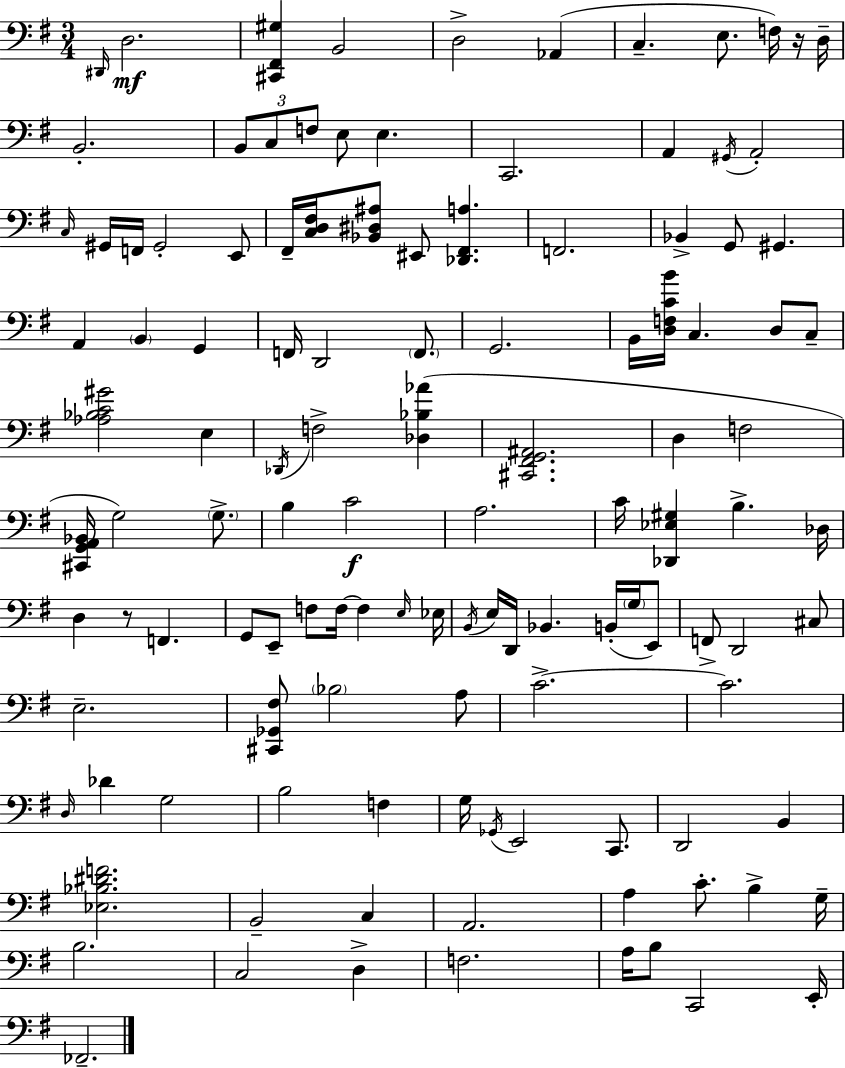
{D#2/s} D3/h. [C#2,F#2,G#3]/q B2/h D3/h Ab2/q C3/q. E3/e. F3/s R/s D3/s B2/h. 3(B2/e C3/e F3/e) E3/e E3/q. C2/h. A2/q {G#2/s} A2/h {C3/s} G#2/s F2/s G#2/h E2/e F#2/s [C3,D3,F#3]/s [Bb2,D#3,A#3]/e E#2/e [Db2,F#2,A3]/q. F2/h. Bb2/q G2/e G#2/q. A2/q B2/q G2/q F2/s D2/h F2/e. G2/h. B2/s [D3,F3,C4,B4]/s C3/q. D3/e C3/e [Ab3,Bb3,C4,G#4]/h E3/q {Db2/s} F3/h [Db3,Bb3,Ab4]/q [C#2,F#2,G2,A#2]/h. D3/q F3/h [C#2,G2,A2,Bb2]/s G3/h G3/e. B3/q C4/h A3/h. C4/s [Db2,Eb3,G#3]/q B3/q. Db3/s D3/q R/e F2/q. G2/e E2/e F3/e F3/s F3/q {E3/s} Eb3/s {B2/s} E3/s D2/s Bb2/q. B2/s G3/s E2/e F2/e D2/h C#3/e E3/h. [C#2,Gb2,F#3]/e Bb3/h A3/e C4/h. C4/h. {D3/s} Db4/q G3/h B3/h F3/q G3/s {Gb2/s} E2/h C2/e. D2/h B2/q [Eb3,Bb3,D#4,F4]/h. B2/h C3/q A2/h. A3/q C4/e. B3/q G3/s B3/h. C3/h D3/q F3/h. A3/s B3/e C2/h E2/s Fb2/h.